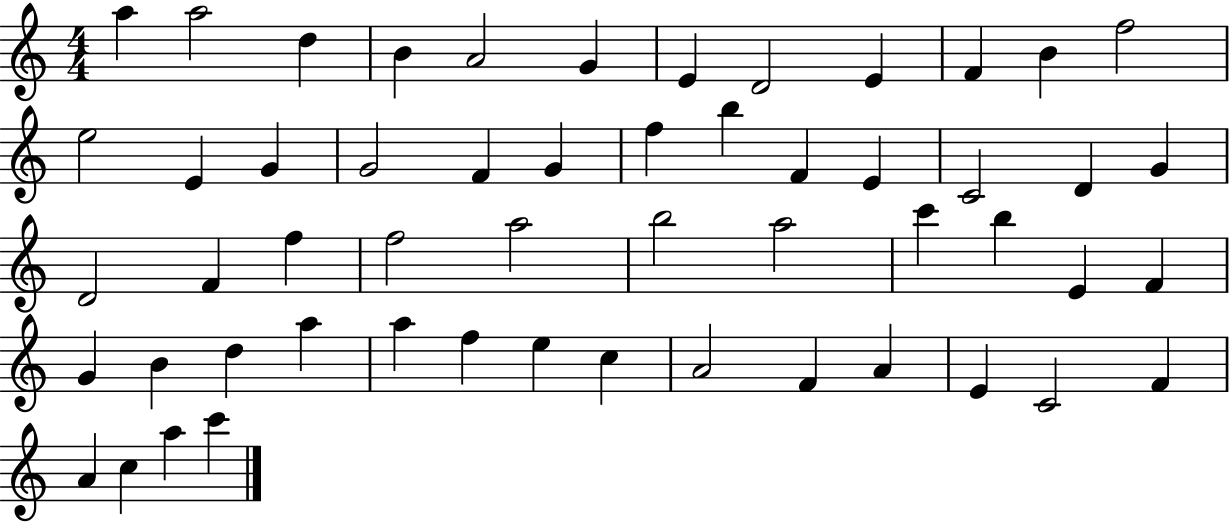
A5/q A5/h D5/q B4/q A4/h G4/q E4/q D4/h E4/q F4/q B4/q F5/h E5/h E4/q G4/q G4/h F4/q G4/q F5/q B5/q F4/q E4/q C4/h D4/q G4/q D4/h F4/q F5/q F5/h A5/h B5/h A5/h C6/q B5/q E4/q F4/q G4/q B4/q D5/q A5/q A5/q F5/q E5/q C5/q A4/h F4/q A4/q E4/q C4/h F4/q A4/q C5/q A5/q C6/q